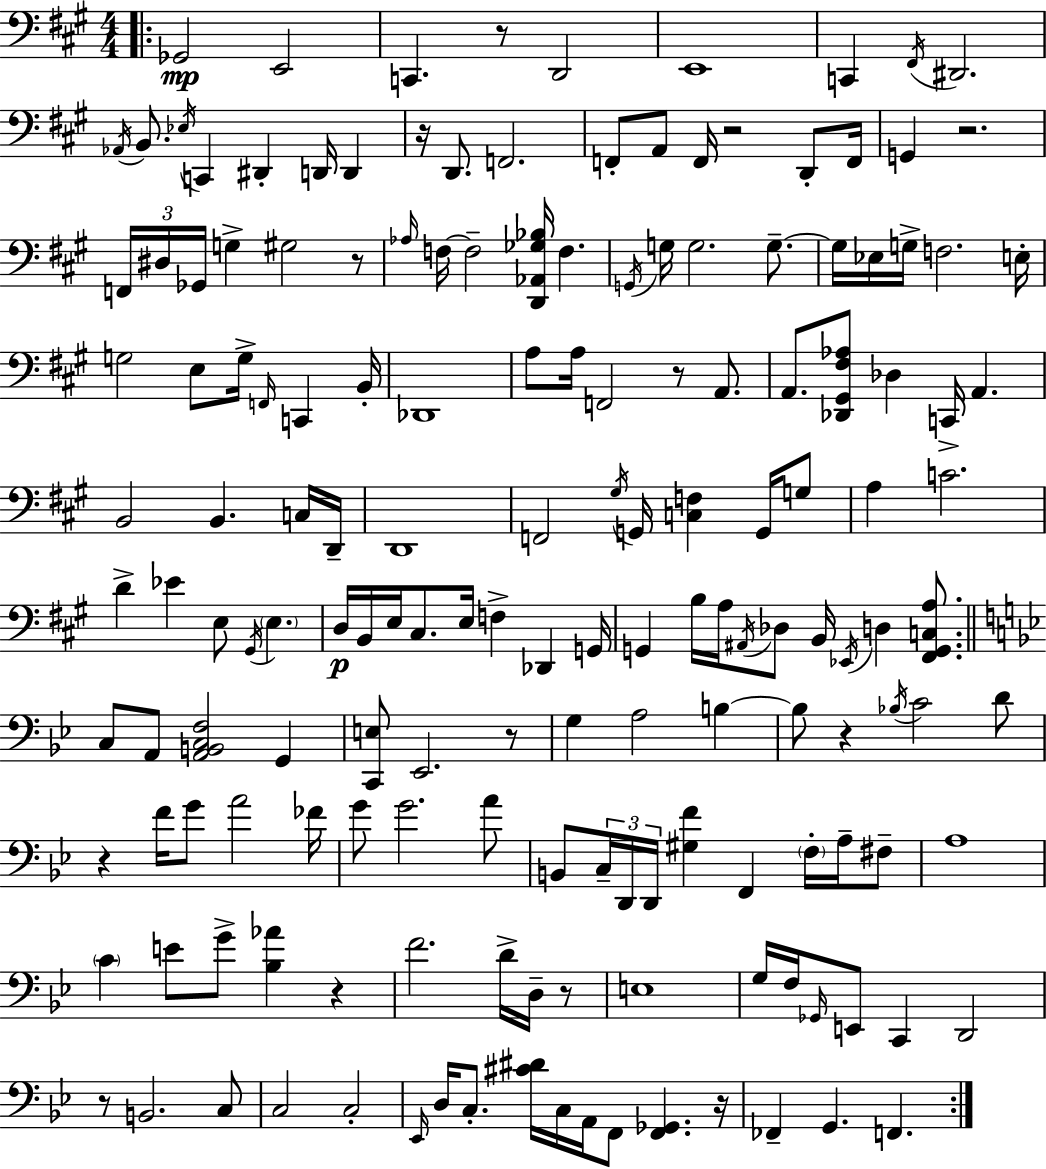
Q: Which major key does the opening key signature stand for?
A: A major